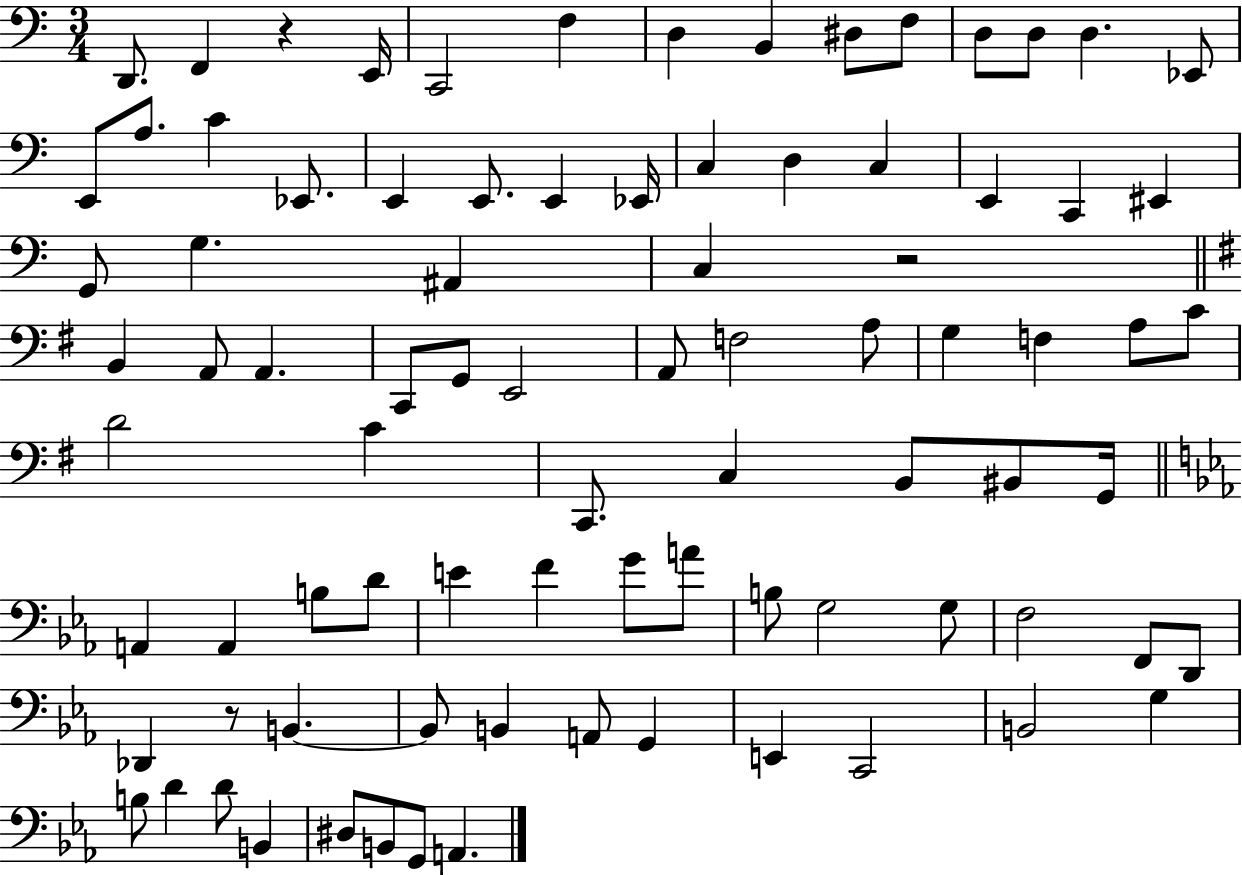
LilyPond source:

{
  \clef bass
  \numericTimeSignature
  \time 3/4
  \key c \major
  d,8. f,4 r4 e,16 | c,2 f4 | d4 b,4 dis8 f8 | d8 d8 d4. ees,8 | \break e,8 a8. c'4 ees,8. | e,4 e,8. e,4 ees,16 | c4 d4 c4 | e,4 c,4 eis,4 | \break g,8 g4. ais,4 | c4 r2 | \bar "||" \break \key g \major b,4 a,8 a,4. | c,8 g,8 e,2 | a,8 f2 a8 | g4 f4 a8 c'8 | \break d'2 c'4 | c,8. c4 b,8 bis,8 g,16 | \bar "||" \break \key c \minor a,4 a,4 b8 d'8 | e'4 f'4 g'8 a'8 | b8 g2 g8 | f2 f,8 d,8 | \break des,4 r8 b,4.~ | b,8 b,4 a,8 g,4 | e,4 c,2 | b,2 g4 | \break b8 d'4 d'8 b,4 | dis8 b,8 g,8 a,4. | \bar "|."
}